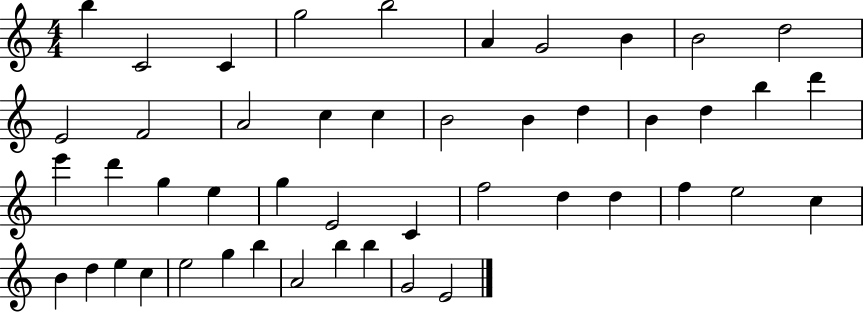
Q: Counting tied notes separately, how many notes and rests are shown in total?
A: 47